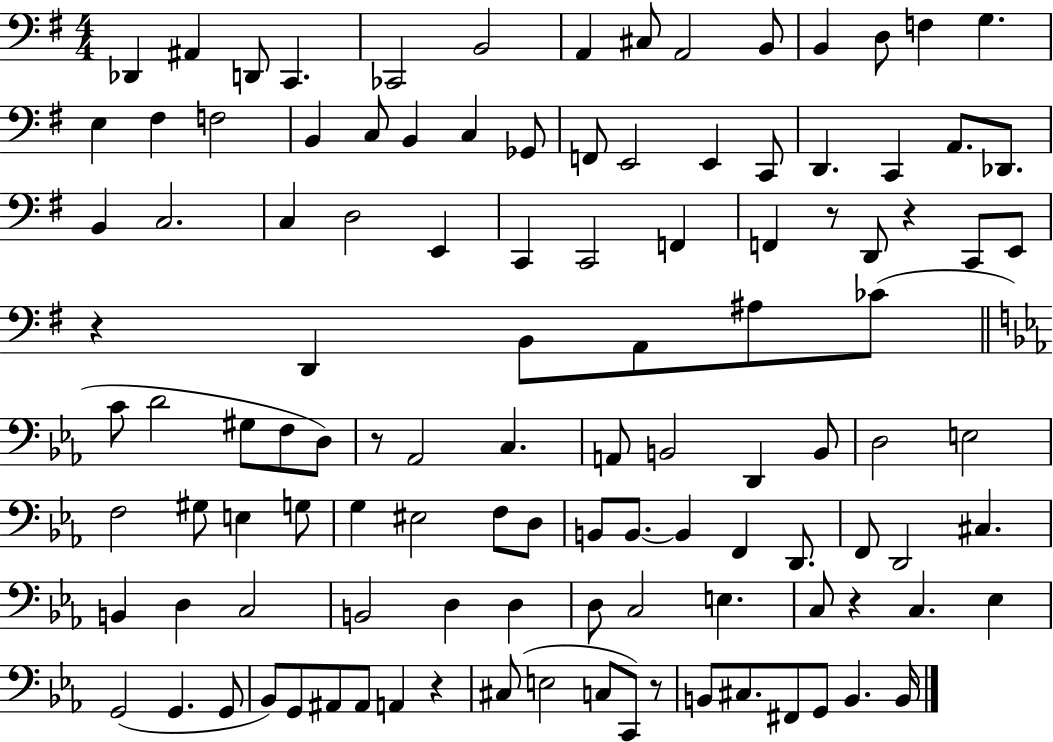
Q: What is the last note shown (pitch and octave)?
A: B2